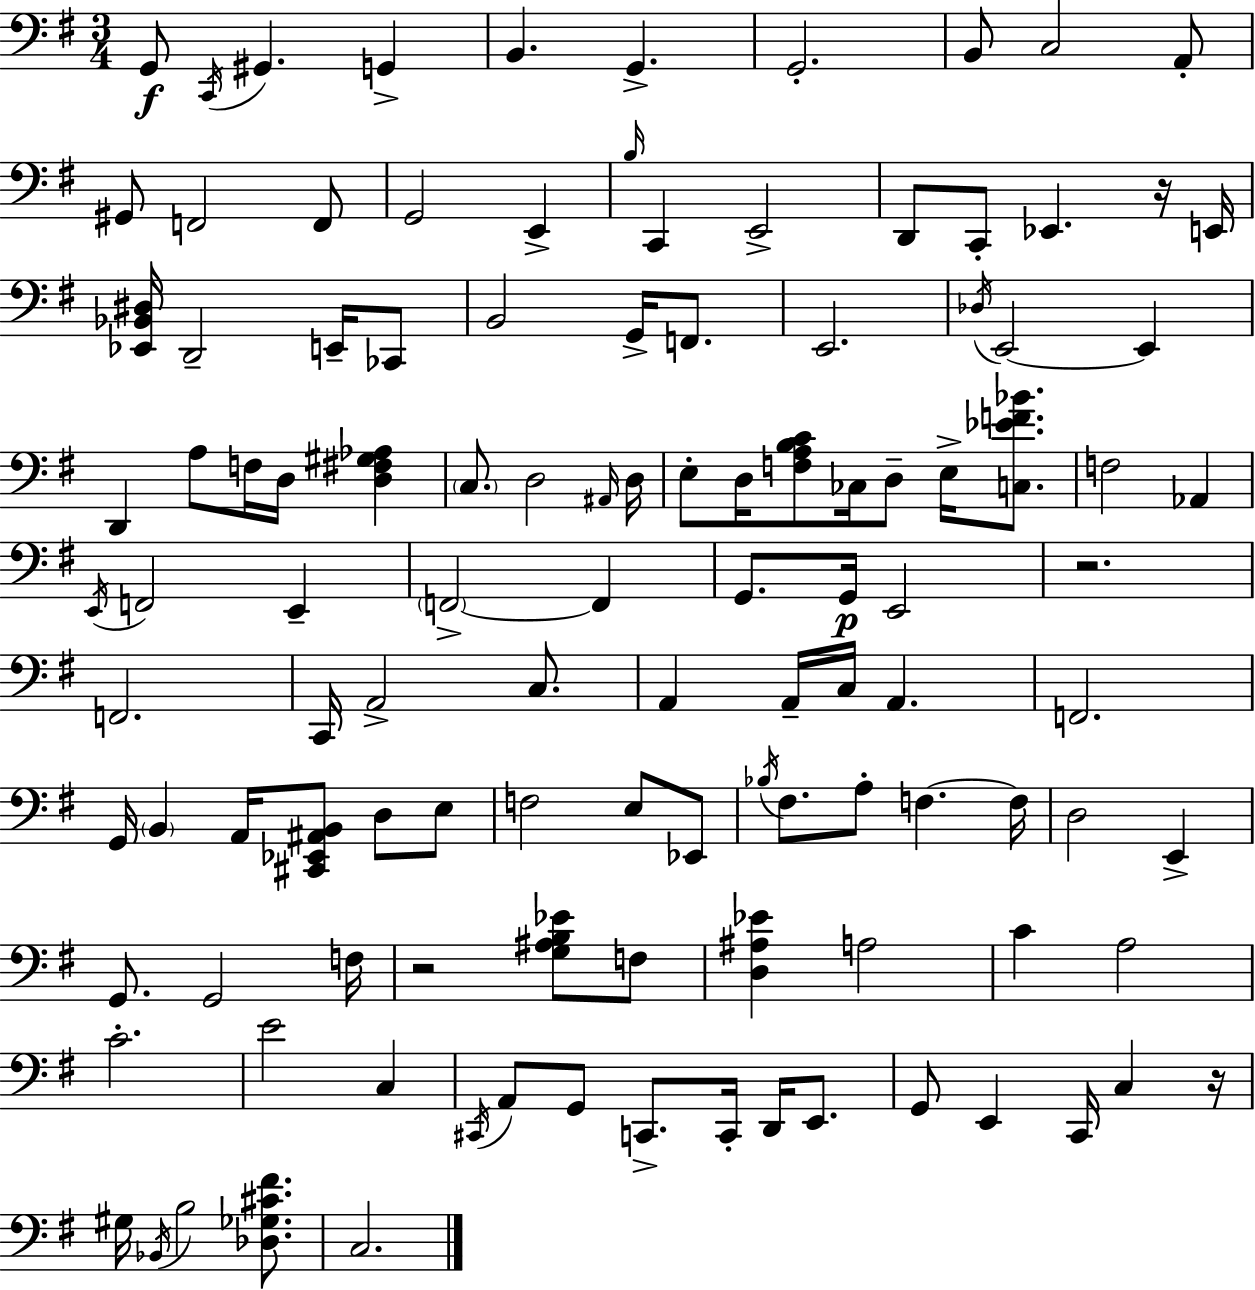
G2/e {C2/s} G#2/q. G2/q B2/q. G2/q. G2/h. B2/e C3/h A2/e G#2/e F2/h F2/e G2/h E2/q {B3/s} C2/q E2/h D2/e C2/e Eb2/q. R/s E2/s [Eb2,Bb2,D#3]/s D2/h E2/s Cb2/e B2/h G2/s F2/e. E2/h. {Db3/s} E2/h E2/q D2/q A3/e F3/s D3/s [D3,F#3,G#3,Ab3]/q C3/e. D3/h {A#2/s} D3/s E3/e D3/s [F3,A3,B3,C4]/e Cb3/s D3/e E3/s [C3,Eb4,F4,Bb4]/e. F3/h Ab2/q {E2/s} F2/h E2/q F2/h F2/q G2/e. G2/s E2/h R/h. F2/h. C2/s A2/h C3/e. A2/q A2/s C3/s A2/q. F2/h. G2/s B2/q A2/s [C#2,Eb2,A#2,B2]/e D3/e E3/e F3/h E3/e Eb2/e {Bb3/s} F#3/e. A3/e F3/q. F3/s D3/h E2/q G2/e. G2/h F3/s R/h [G3,A#3,B3,Eb4]/e F3/e [D3,A#3,Eb4]/q A3/h C4/q A3/h C4/h. E4/h C3/q {C#2/s} A2/e G2/e C2/e. C2/s D2/s E2/e. G2/e E2/q C2/s C3/q R/s G#3/s {Bb2/s} B3/h [Db3,Gb3,C#4,F#4]/e. C3/h.